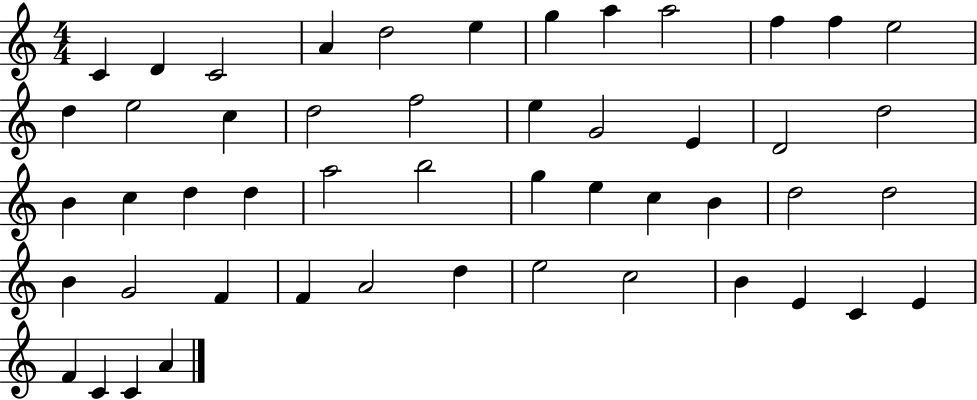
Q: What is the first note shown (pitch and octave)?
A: C4